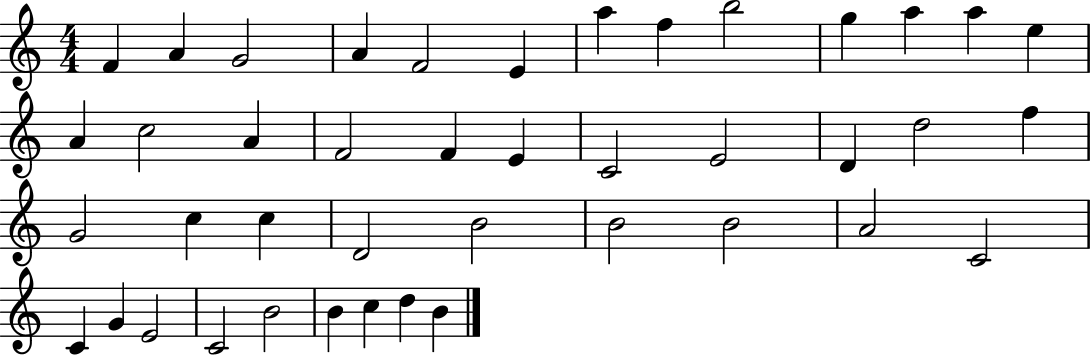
F4/q A4/q G4/h A4/q F4/h E4/q A5/q F5/q B5/h G5/q A5/q A5/q E5/q A4/q C5/h A4/q F4/h F4/q E4/q C4/h E4/h D4/q D5/h F5/q G4/h C5/q C5/q D4/h B4/h B4/h B4/h A4/h C4/h C4/q G4/q E4/h C4/h B4/h B4/q C5/q D5/q B4/q